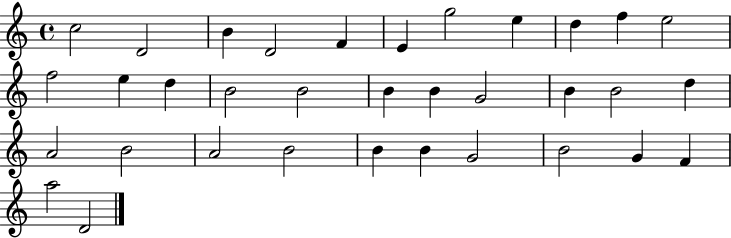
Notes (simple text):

C5/h D4/h B4/q D4/h F4/q E4/q G5/h E5/q D5/q F5/q E5/h F5/h E5/q D5/q B4/h B4/h B4/q B4/q G4/h B4/q B4/h D5/q A4/h B4/h A4/h B4/h B4/q B4/q G4/h B4/h G4/q F4/q A5/h D4/h